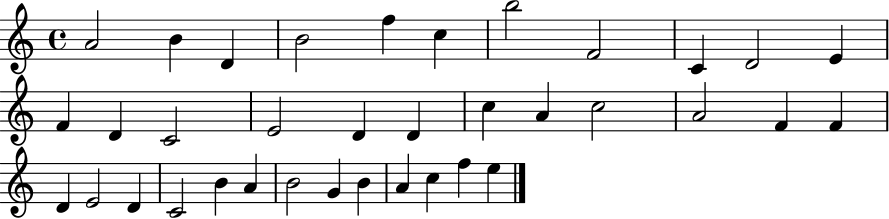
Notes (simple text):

A4/h B4/q D4/q B4/h F5/q C5/q B5/h F4/h C4/q D4/h E4/q F4/q D4/q C4/h E4/h D4/q D4/q C5/q A4/q C5/h A4/h F4/q F4/q D4/q E4/h D4/q C4/h B4/q A4/q B4/h G4/q B4/q A4/q C5/q F5/q E5/q